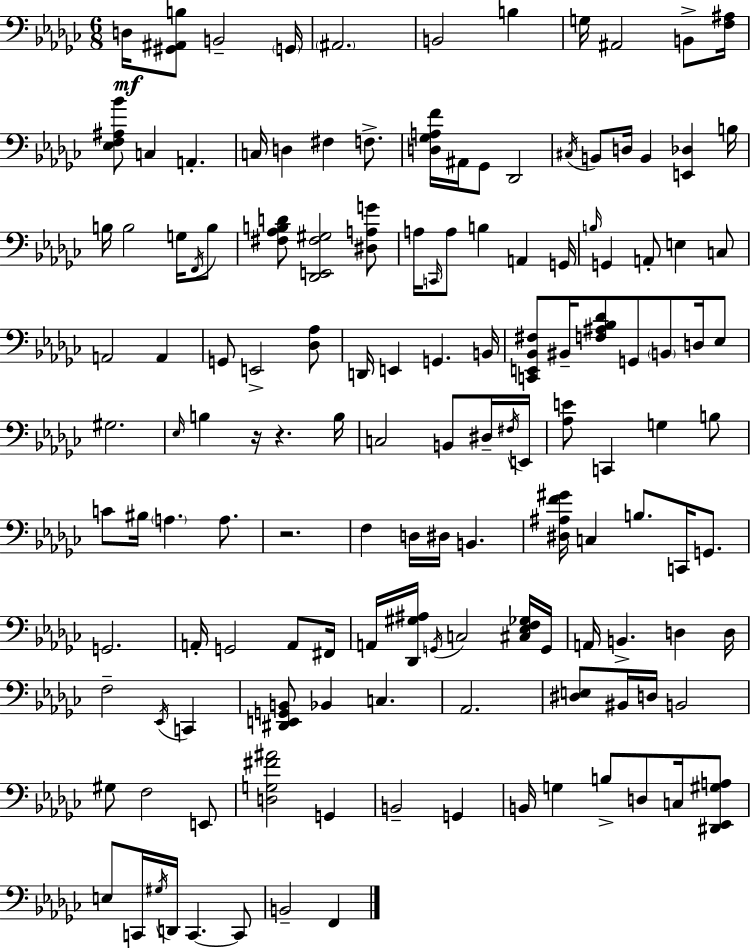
D3/s [G#2,A#2,B3]/e B2/h G2/s A#2/h. B2/h B3/q G3/s A#2/h B2/e [F3,A#3]/s [Eb3,F3,A#3,Bb4]/e C3/q A2/q. C3/s D3/q F#3/q F3/e. [D3,Gb3,A3,F4]/s A#2/s Gb2/e Db2/h {C#3/s} B2/e D3/s B2/q [E2,Db3]/q B3/s B3/s B3/h G3/s {F2/s} B3/e [F#3,Ab3,B3,D4]/e [Db2,E2,F#3,G#3]/h [D#3,A3,G4]/e A3/s {C2/s} A3/e B3/q A2/q G2/s {B3/s} G2/q A2/e E3/q C3/e A2/h A2/q G2/e E2/h [Db3,Ab3]/e D2/s E2/q G2/q. B2/s [C2,E2,Bb2,F#3]/e B#2/s [F3,A#3,Bb3,Db4]/e G2/e B2/e D3/s Eb3/e G#3/h. {Eb3/s} B3/q R/s R/q. B3/s C3/h B2/e D#3/s {F#3/s} E2/s [Ab3,E4]/e C2/q G3/q B3/e C4/e B#3/s A3/q. A3/e. R/h. F3/q D3/s D#3/s B2/q. [D#3,A#3,F4,G#4]/s C3/q B3/e. C2/s G2/e. G2/h. A2/s G2/h A2/e F#2/s A2/s [Db2,G#3,A#3]/s {G2/s} C3/h [C#3,Eb3,F3,Gb3]/s G2/s A2/s B2/q. D3/q D3/s F3/h {Eb2/s} C2/q [D#2,E2,G2,B2]/e Bb2/q C3/q. Ab2/h. [D#3,E3]/e B#2/s D3/s B2/h G#3/e F3/h E2/e [D3,G3,F#4,A#4]/h G2/q B2/h G2/q B2/s G3/q B3/e D3/e C3/s [D#2,Eb2,G#3,A3]/e E3/e C2/s {G#3/s} D2/s C2/q. C2/e B2/h F2/q